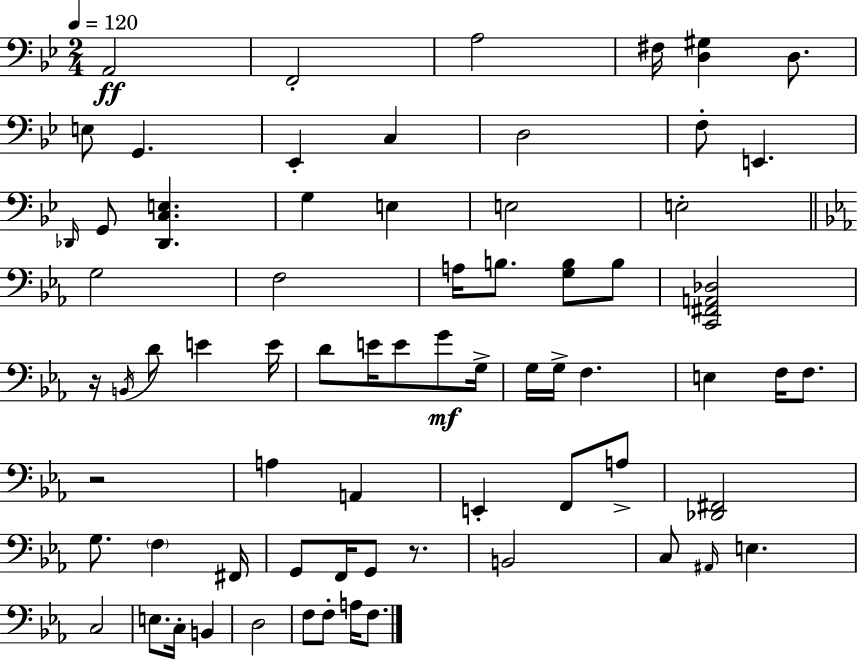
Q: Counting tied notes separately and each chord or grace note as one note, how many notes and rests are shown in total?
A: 70